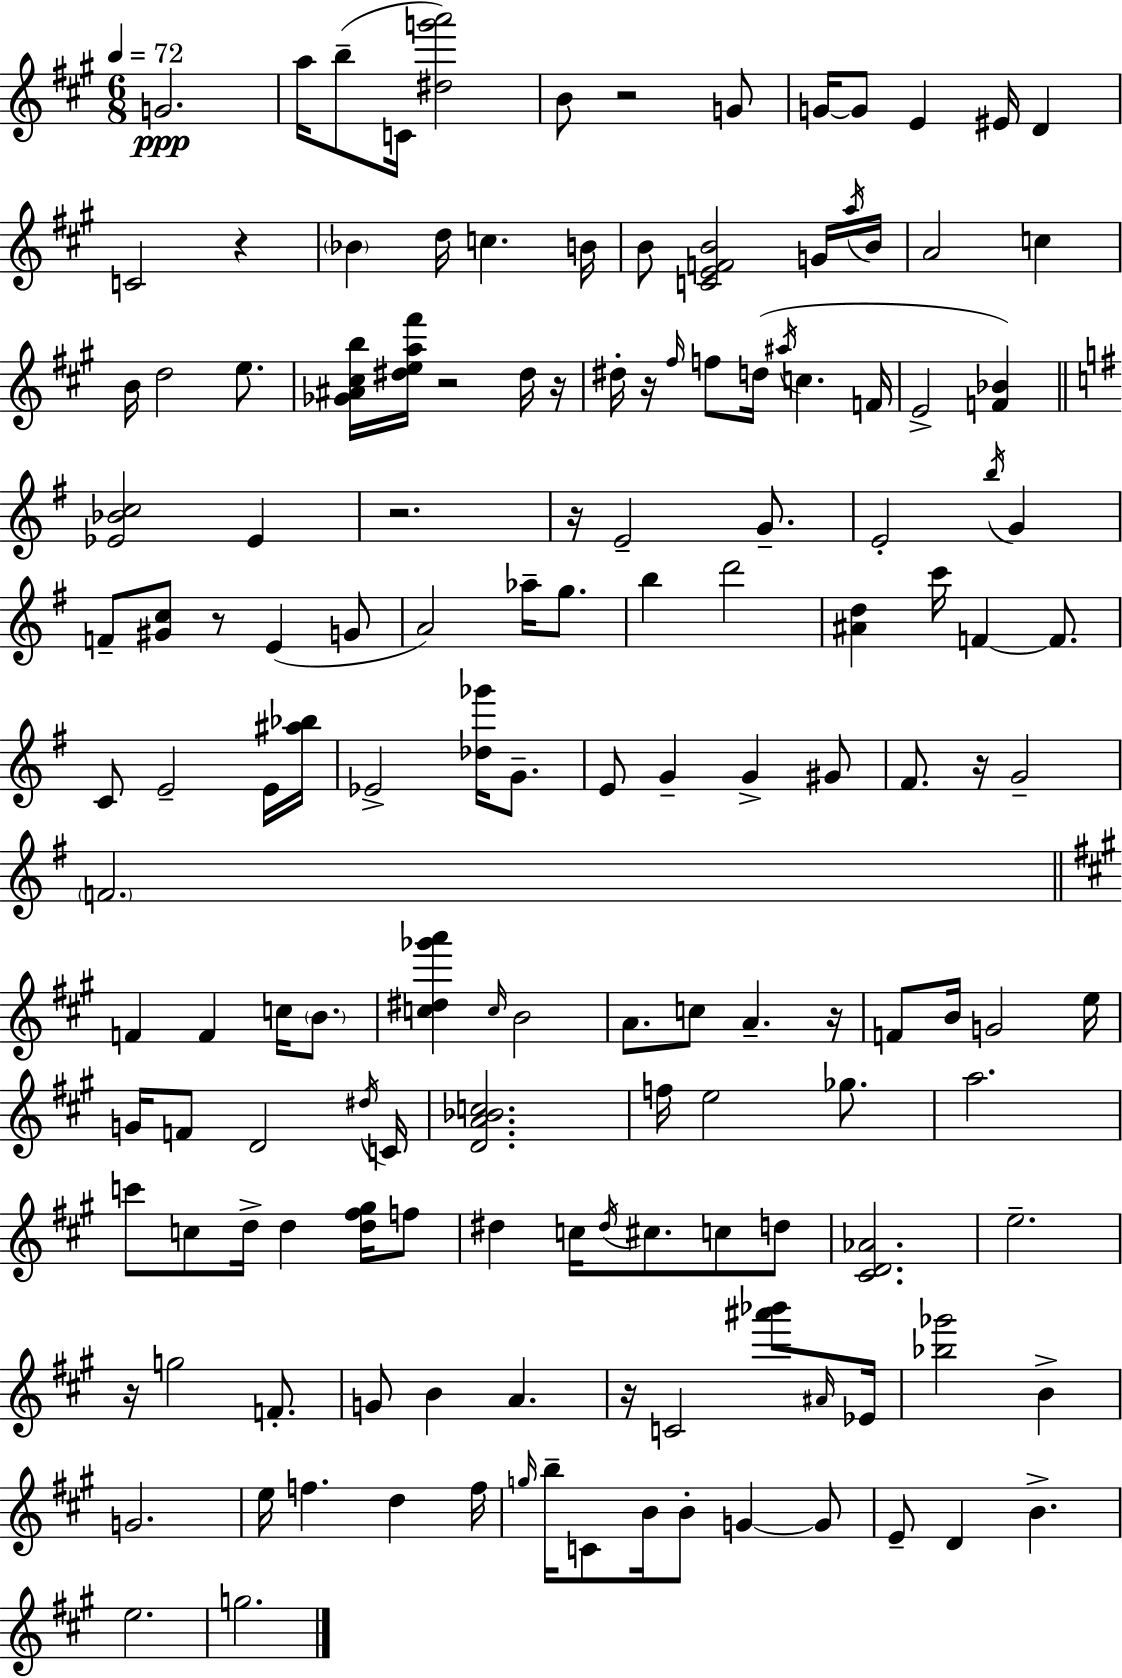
X:1
T:
M:6/8
L:1/8
Q:1/4=72
K:A
!ppp!=G6 | a/2 (!tenuto!b =C/2 [^d=g'a']4) | B z4 =G | =G/2- =G E2 ^E/2 D2 |
=C4 z2 | _B2 d/2 =c3 =B/2 | B [=CE=FB]4 =G/2 {/a/2} B/2 | A4 =c2 |
B/2 d4 e3/2 | [_G^Acb]/2 [^de=af']/2 z4 ^d/2 z/2 | .^d/2 z/2 {f/2} =f (=d/2 {/^a/2} =c3 =F/2 | !accent!E4 [=F_B]2) ||
K:G
[_E_Bc]4 _E2 | z6 | z/2 !tenuto!E4 !tenuto!G3/2 | .E4 {/b/2} G2 |
!tenuto!=F [^Gc] z (E2 =G | A4) !tenuto!_a/2 g3/2 | b2 d'4 | [^Ad]2 c'/2 =F2- =F3/2 |
C !tenuto!E4 E/2 [^a_b]/2 | !accent!_E4 [_d_g']/2 !tenuto!=G3/2 | E !tenuto!G2 !accent!G2 ^G | F3/2 z/2 !tenuto!G4 |
=F6 ||
K:A
=F2 =F2 =c/2 B3/2 | [=c^d_g'a']2 {=c/2} B4 | A3/2 =c !tenuto!A3 z/2 | =F B/2 =G4 e/2 |
=G/2 =F D4 {/^d/2} =C/2 | [DA_B=c]6 | =f/2 e4 _g3/2 | a6 |
=c' =c !accent!d/2 d2 [dfg]/2 =f | ^d2 =c/2 {/^d/2} ^c3/2 =c =d | [CD_A]6 | !tenuto!e6 |
z/2 =g4 .=F3/2 | =G B2 A3 | z/2 =C4 [^a'_b'] {^A/2} _E/2 | [_b_g']4 !accent!=B2 |
=G6 | e/2 =f3 d2 =f/2 | {=g/2} !tenuto!b/2 =C B/2 .B =G2- =G | !tenuto!E D2 !accent!B3 |
e6 | =g6 |]